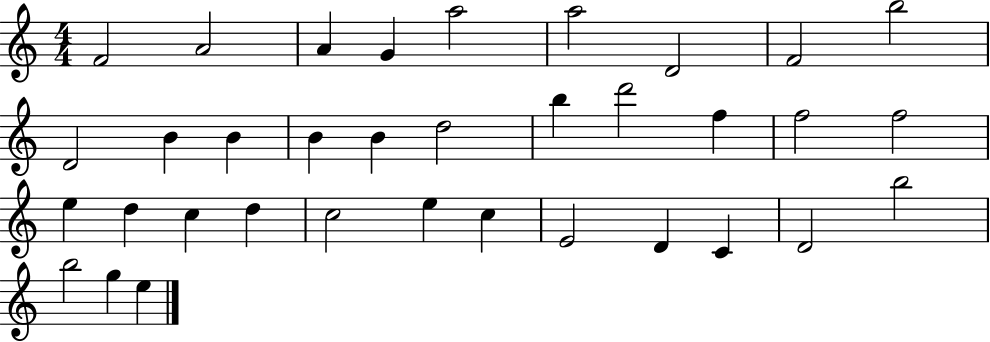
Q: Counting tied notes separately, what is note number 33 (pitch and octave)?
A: B5